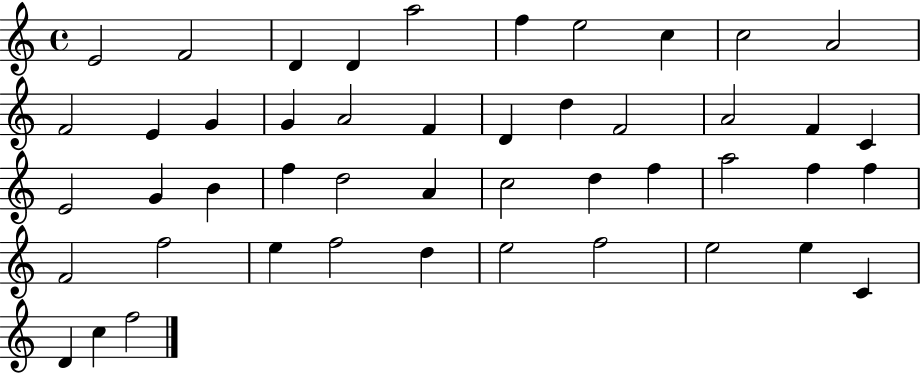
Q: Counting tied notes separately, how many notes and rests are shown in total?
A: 47